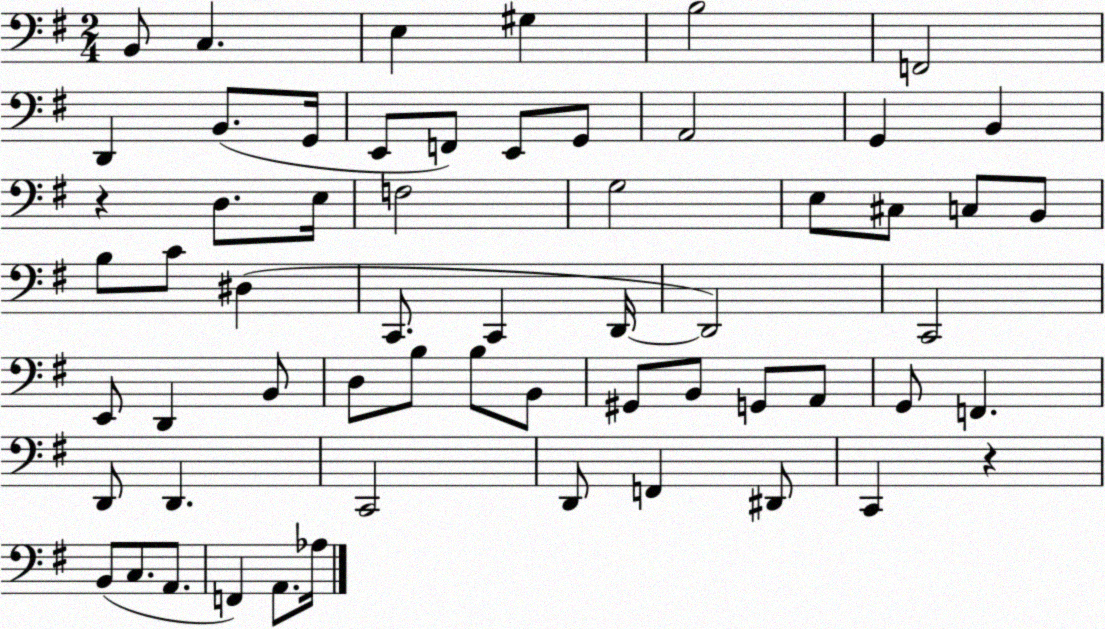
X:1
T:
M:2/4
L:1/8
K:G clef=bass
B,, C,3 | E,2 ^G,2 | B,4 | =F,,4 |
D,,2 (B,,3/2 G,,/2 | E,, =F,,) E,, G,, | A,,4 | G,,2 B,,2 |
z2 D,3/2 E,/2 | =F,4 | G,4 | E, ^C, =C, B,, |
B, C (^D,2 | C,,3/2 C,,2 D,,/2- | D,,4) | C,,4 |
E,, D,,2 B,, | D, B, B, B,, | ^G,, B,, =G,, A,, | G,, =F,,3 |
D,, D,,3 | C,,4 | D,, =F,,2 ^D,, | C,,2 z2 |
(B,, C,3/2 A,,3/2 | =F,,2) A,,3/2 _A,/2 |]